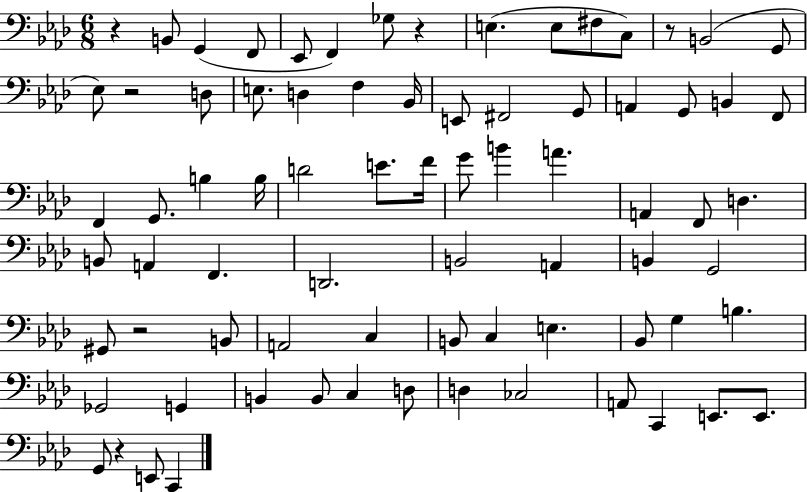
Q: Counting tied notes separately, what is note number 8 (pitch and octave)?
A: E3